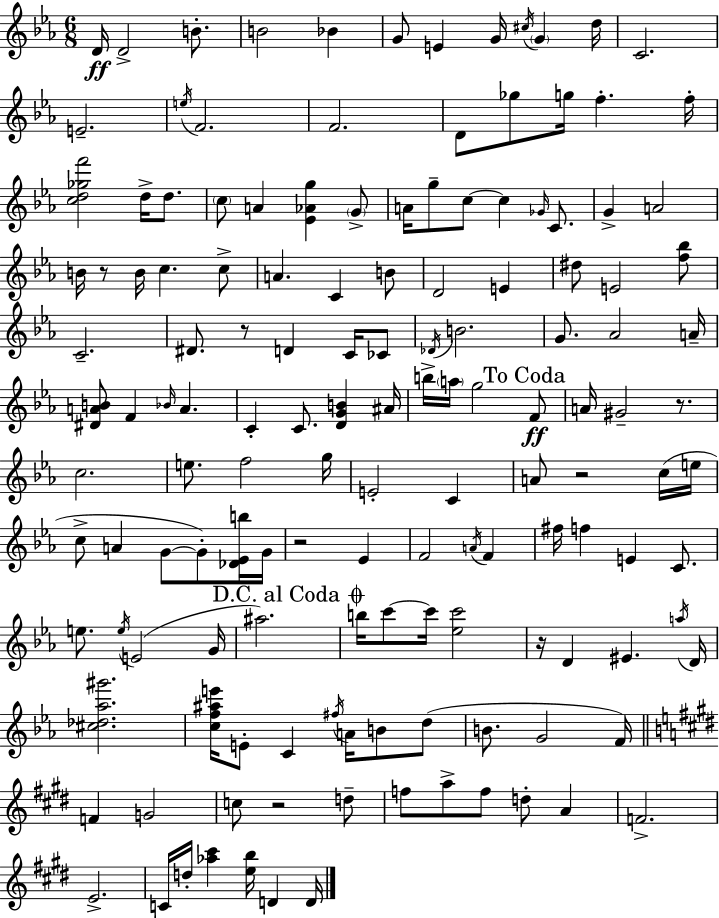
{
  \clef treble
  \numericTimeSignature
  \time 6/8
  \key ees \major
  d'16\ff d'2-> b'8.-. | b'2 bes'4 | g'8 e'4 g'16 \acciaccatura { cis''16 } \parenthesize g'4 d''16 | c'2. | \break e'2.-- | \acciaccatura { e''16 } f'2. | f'2. | d'8 ges''8 g''16 f''4.-. f''16-. | \break <c'' d'' ges'' f'''>2 d''16-> d''8. | \parenthesize c''8 a'4 <ees' aes' g''>4 \parenthesize g'8-> | a'16 g''8-- c''8~ c''4 \grace { ges'16 } c'8. | g'4-> a'2 | \break b'16 r8 b'16 c''4. c''8-> | a'4. c'4 b'8 | d'2 e'4 | dis''8 e'2 <f'' bes''>8 | \break c'2.-- | dis'8. r8 d'4 c'16 ces'8 | \acciaccatura { des'16 } b'2. | g'8. aes'2 a'16-- | \break <dis' a' b'>8 f'4 \grace { bes'16 } a'4. | c'4-. c'8. <d' g' b'>4 ais'16 | b''16-> \parenthesize a''16 g''2 f'8\ff | \once \override Score.RehearsalMark.break-visibility = #begin-of-line-invisible \once \override Score.RehearsalMark.self-alignment-X = #RIGHT \mark "To Coda" a'16 gis'2-- r8. | \break c''2. | e''8. f''2 g''16 | e'2-. c'4 | a'8 r2 c''16( e''16 | \break c''8-> a'4 g'8~ g'8-.) <des' ees' b''>16 g'16 | r2 ees'4 | f'2 \acciaccatura { a'16 } f'4 | fis''16 f''4 e'4 c'8. | \break e''8. \acciaccatura { e''16 }( e'2 g'16 | ais''2.) | \once \override Score.RehearsalMark.break-visibility = #begin-of-line-invisible \once \override Score.RehearsalMark.self-alignment-X = #RIGHT \mark "D.C. al Coda" <>^\markup { \musicglyph "scripts.coda" } b''16 c'''8~ c'''16 <ees'' c'''>2 | r16 d'4 eis'4. \acciaccatura { a''16 } d'16 | \break <cis'' des'' aes'' gis'''>2. | <c'' f'' ais'' e'''>16 e'8-. c'4 \acciaccatura { fis''16 } a'16 b'8 d''8( | b'8. g'2 f'16) | \bar "||" \break \key e \major f'4 g'2 | c''8 r2 d''8-- | f''8 a''8-> f''8 d''8-. a'4 | f'2.-> | \break e'2.-> | c'16 d''16-. <aes'' cis'''>4 <e'' b''>16 d'4 d'16 | \bar "|."
}